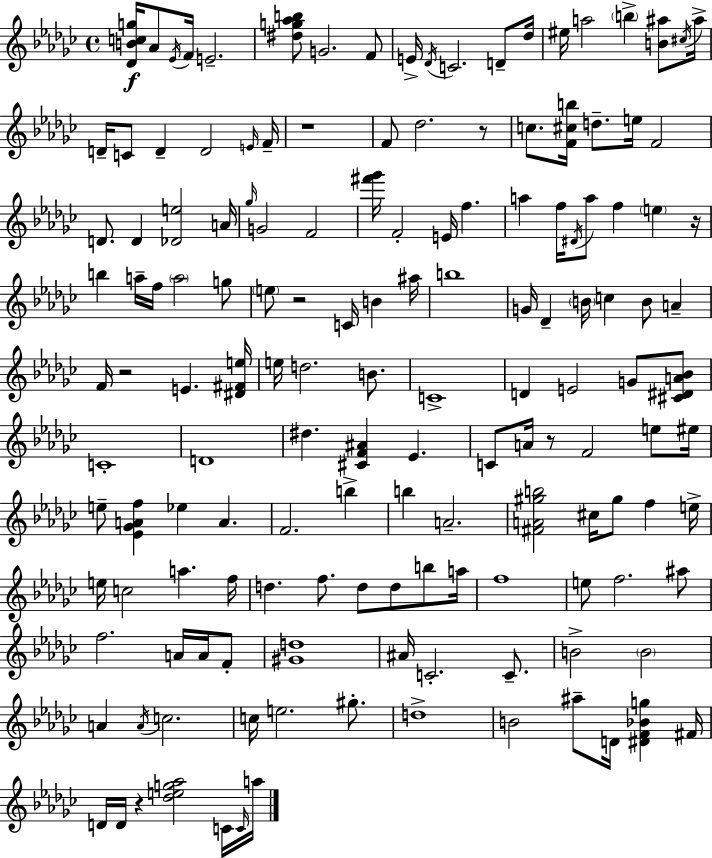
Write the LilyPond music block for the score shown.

{
  \clef treble
  \time 4/4
  \defaultTimeSignature
  \key ees \minor
  <des' b' c'' g''>16\f aes'8 \acciaccatura { ees'16 } f'16 e'2.-- | <dis'' g'' aes'' b''>8 g'2. f'8 | e'16-> \acciaccatura { des'16 } c'2. d'8-- des''16 | eis''16 a''2 \parenthesize b''4-> <b' ais''>8 \acciaccatura { cis''16 } ais''16-> | \break d'16-- c'8 d'4-- d'2 \grace { e'16 } f'16-- | r1 | f'8 des''2. r8 | c''8. <f' cis'' b''>16 d''8.-- e''16 f'2 | \break d'8. d'4 <des' e''>2 a'16 | \grace { ges''16 } g'2 f'2 | <fis''' ges'''>16 f'2-. e'16 f''4. | a''4 f''16 \acciaccatura { dis'16 } a''8 f''4 \parenthesize e''4 r16 | \break b''4 a''16-- f''16 \parenthesize a''2 g''8 | \parenthesize e''8 r2 c'16 b'4 ais''16 | b''1 | g'16 des'4-- \parenthesize b'16 c''4 b'8 a'4-- | \break f'16 r2 e'4. <dis' fis' e''>16 | e''16 d''2. b'8. | c'1-> | d'4 e'2 g'8 <cis' dis' a' bes'>8 | \break c'1-. | d'1 | dis''4. <cis' f' ais'>4 ees'4. | c'8 a'16 r8 f'2 e''8 eis''16 | \break e''8-- <ees' ges' a' f''>4 ees''4 a'4. | f'2. b''4-> | b''4 a'2.-- | <fis' a' gis'' b''>2 cis''16 gis''8 f''4 e''16-> | \break e''16 c''2 a''4. f''16 | d''4. f''8. d''8 d''8 b''8 a''16 | f''1 | e''8 f''2. ais''8 | \break f''2. a'16 a'16 f'8-. | <gis' d''>1 | ais'16 c'2.-. c'8.-- | b'2-> \parenthesize b'2 | \break a'4 \acciaccatura { a'16 } c''2. | c''16 e''2. gis''8.-. | d''1-> | b'2 ais''8-- d'16 <dis' f' bes' g''>4 fis'16 | \break d'16 d'16 r4 <des'' e'' g'' aes''>2 c'16 \grace { c'16 } a''16 | \bar "|."
}